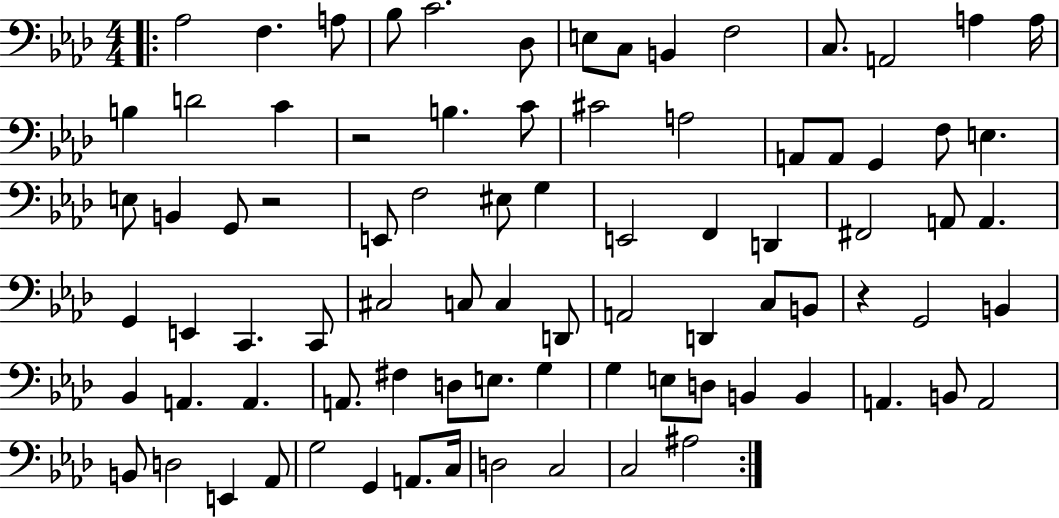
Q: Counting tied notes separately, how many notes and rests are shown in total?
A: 84